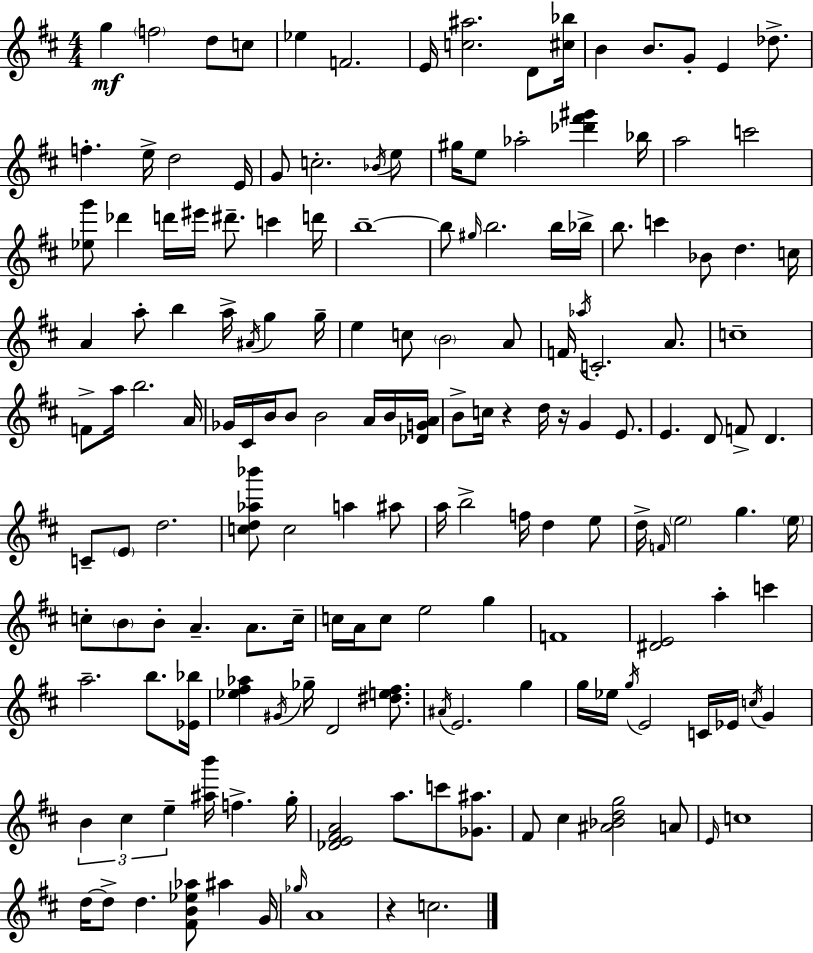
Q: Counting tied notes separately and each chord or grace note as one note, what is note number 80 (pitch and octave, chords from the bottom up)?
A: G4